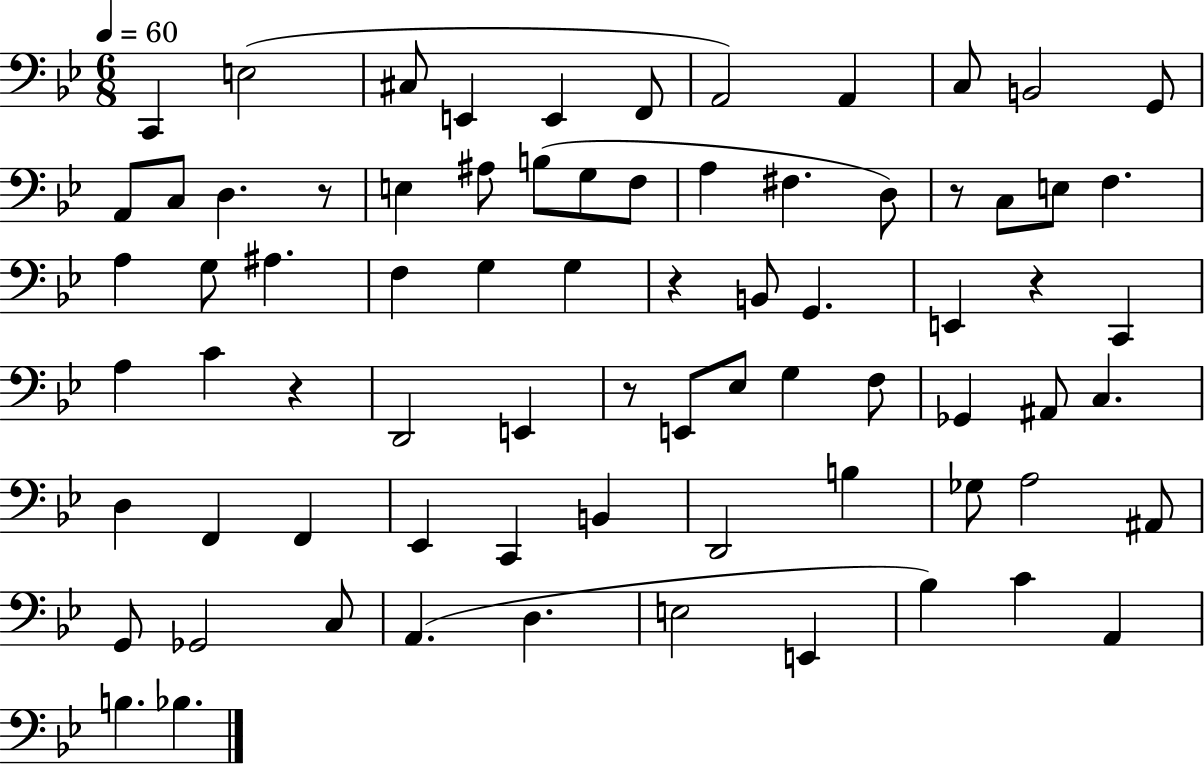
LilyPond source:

{
  \clef bass
  \numericTimeSignature
  \time 6/8
  \key bes \major
  \tempo 4 = 60
  c,4 e2( | cis8 e,4 e,4 f,8 | a,2) a,4 | c8 b,2 g,8 | \break a,8 c8 d4. r8 | e4 ais8 b8( g8 f8 | a4 fis4. d8) | r8 c8 e8 f4. | \break a4 g8 ais4. | f4 g4 g4 | r4 b,8 g,4. | e,4 r4 c,4 | \break a4 c'4 r4 | d,2 e,4 | r8 e,8 ees8 g4 f8 | ges,4 ais,8 c4. | \break d4 f,4 f,4 | ees,4 c,4 b,4 | d,2 b4 | ges8 a2 ais,8 | \break g,8 ges,2 c8 | a,4.( d4. | e2 e,4 | bes4) c'4 a,4 | \break b4. bes4. | \bar "|."
}